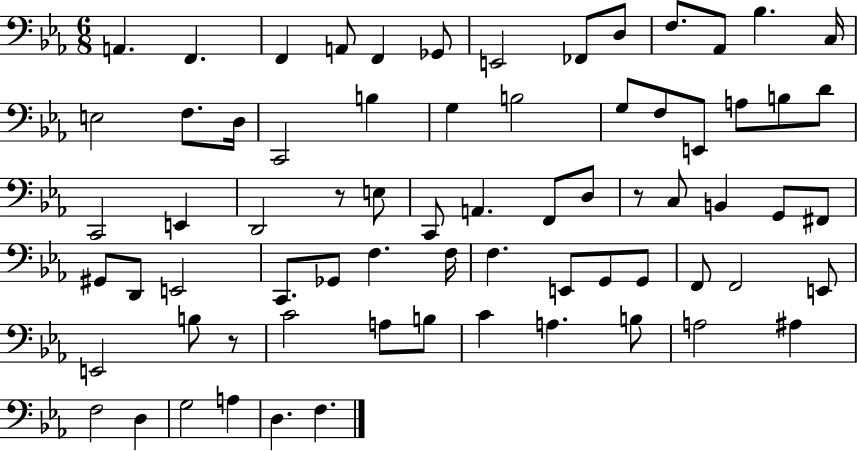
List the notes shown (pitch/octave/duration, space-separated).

A2/q. F2/q. F2/q A2/e F2/q Gb2/e E2/h Fb2/e D3/e F3/e. Ab2/e Bb3/q. C3/s E3/h F3/e. D3/s C2/h B3/q G3/q B3/h G3/e F3/e E2/e A3/e B3/e D4/e C2/h E2/q D2/h R/e E3/e C2/e A2/q. F2/e D3/e R/e C3/e B2/q G2/e F#2/e G#2/e D2/e E2/h C2/e. Gb2/e F3/q. F3/s F3/q. E2/e G2/e G2/e F2/e F2/h E2/e E2/h B3/e R/e C4/h A3/e B3/e C4/q A3/q. B3/e A3/h A#3/q F3/h D3/q G3/h A3/q D3/q. F3/q.